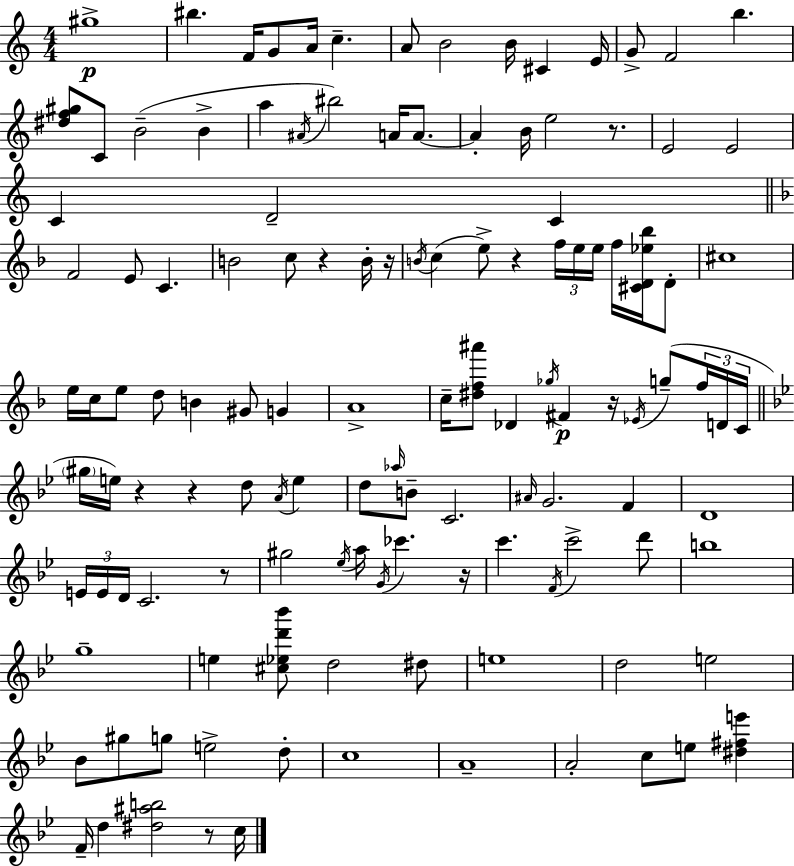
{
  \clef treble
  \numericTimeSignature
  \time 4/4
  \key c \major
  gis''1->\p | bis''4. f'16 g'8 a'16 c''4.-- | a'8 b'2 b'16 cis'4 e'16 | g'8-> f'2 b''4. | \break <dis'' f'' gis''>8 c'8 b'2--( b'4-> | a''4 \acciaccatura { ais'16 } bis''2) a'16 a'8.~ | a'4-. b'16 e''2 r8. | e'2 e'2 | \break c'4 d'2-- c'4 | \bar "||" \break \key f \major f'2 e'8 c'4. | b'2 c''8 r4 b'16-. r16 | \acciaccatura { b'16 }( c''4 e''8->) r4 \tuplet 3/2 { f''16 e''16 e''16 } f''16 <cis' d' ees'' bes''>16 d'8-. | cis''1 | \break e''16 c''16 e''8 d''8 b'4 gis'8 g'4 | a'1-> | c''16-- <dis'' f'' ais'''>8 des'4 \acciaccatura { ges''16 }\p fis'4 r16 \acciaccatura { ees'16 } g''8--( \tuplet 3/2 { f''16 d'16 c'16 } | \bar "||" \break \key g \minor \parenthesize gis''16 e''16) r4 r4 d''8 \acciaccatura { a'16 } e''4 | d''8 \grace { aes''16 } b'8-- c'2. | \grace { ais'16 } g'2. f'4 | d'1 | \break \tuplet 3/2 { e'16 e'16 d'16 } c'2. r8 | gis''2 \acciaccatura { ees''16 } a''16 \acciaccatura { g'16 } ces'''4. r16 | c'''4. \acciaccatura { f'16 } c'''2-> d'''8 | b''1 | \break g''1-- | e''4 <cis'' ees'' d''' bes'''>8 d''2 dis''8 | e''1 | d''2 e''2 | \break bes'8 gis''8 g''8 e''2-> d''8-. | c''1 | a'1-- | a'2-. c''8 e''8 <dis'' fis'' e'''>4 | \break f'16-- d''4 <dis'' ais'' b''>2 r8 c''16 | \bar "|."
}